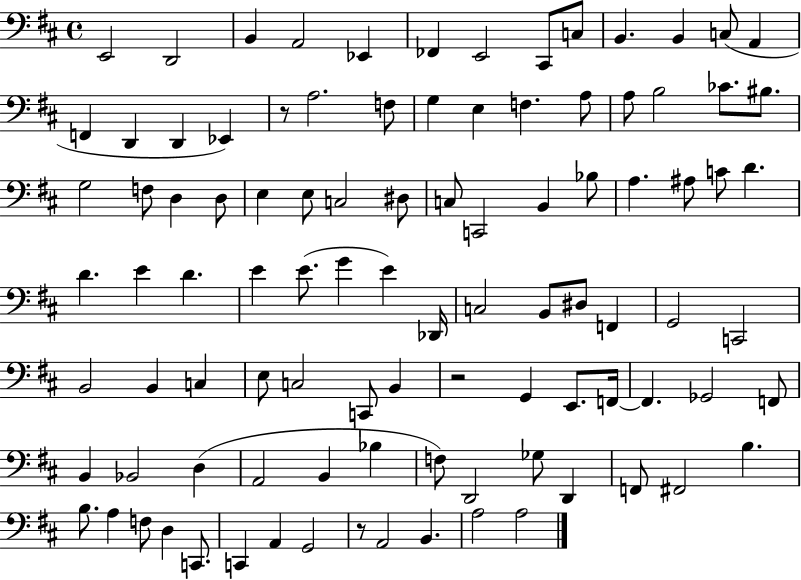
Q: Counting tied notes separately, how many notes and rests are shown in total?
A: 98